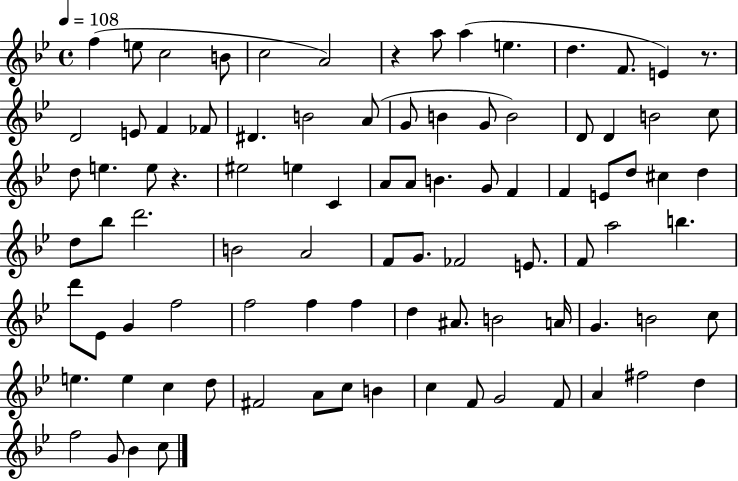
F5/q E5/e C5/h B4/e C5/h A4/h R/q A5/e A5/q E5/q. D5/q. F4/e. E4/q R/e. D4/h E4/e F4/q Fb4/e D#4/q. B4/h A4/e G4/e B4/q G4/e B4/h D4/e D4/q B4/h C5/e D5/e E5/q. E5/e R/q. E#5/h E5/q C4/q A4/e A4/e B4/q. G4/e F4/q F4/q E4/e D5/e C#5/q D5/q D5/e Bb5/e D6/h. B4/h A4/h F4/e G4/e. Fb4/h E4/e. F4/e A5/h B5/q. D6/e Eb4/e G4/q F5/h F5/h F5/q F5/q D5/q A#4/e. B4/h A4/s G4/q. B4/h C5/e E5/q. E5/q C5/q D5/e F#4/h A4/e C5/e B4/q C5/q F4/e G4/h F4/e A4/q F#5/h D5/q F5/h G4/e Bb4/q C5/e